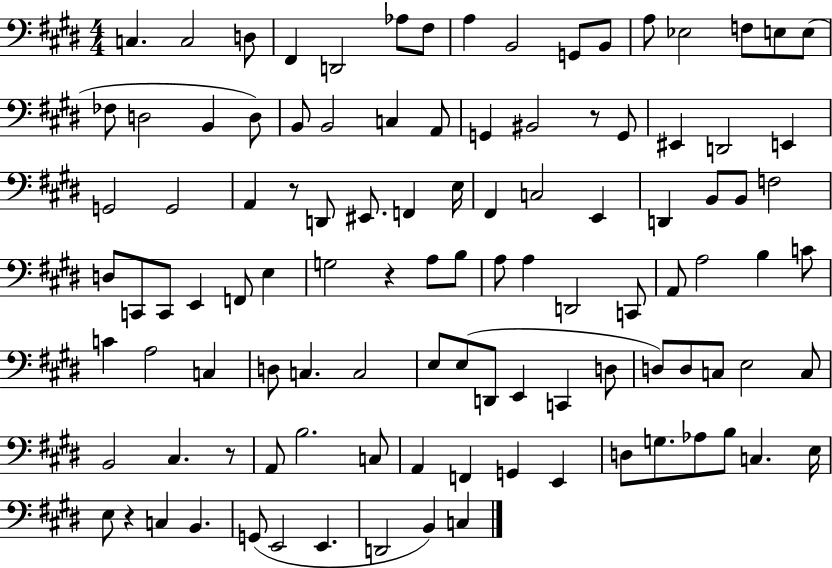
C3/q. C3/h D3/e F#2/q D2/h Ab3/e F#3/e A3/q B2/h G2/e B2/e A3/e Eb3/h F3/e E3/e E3/e Fb3/e D3/h B2/q D3/e B2/e B2/h C3/q A2/e G2/q B#2/h R/e G2/e E#2/q D2/h E2/q G2/h G2/h A2/q R/e D2/e E#2/e. F2/q E3/s F#2/q C3/h E2/q D2/q B2/e B2/e F3/h D3/e C2/e C2/e E2/q F2/e E3/q G3/h R/q A3/e B3/e A3/e A3/q D2/h C2/e A2/e A3/h B3/q C4/e C4/q A3/h C3/q D3/e C3/q. C3/h E3/e E3/e D2/e E2/q C2/q D3/e D3/e D3/e C3/e E3/h C3/e B2/h C#3/q. R/e A2/e B3/h. C3/e A2/q F2/q G2/q E2/q D3/e G3/e. Ab3/e B3/e C3/q. E3/s E3/e R/q C3/q B2/q. G2/e E2/h E2/q. D2/h B2/q C3/q